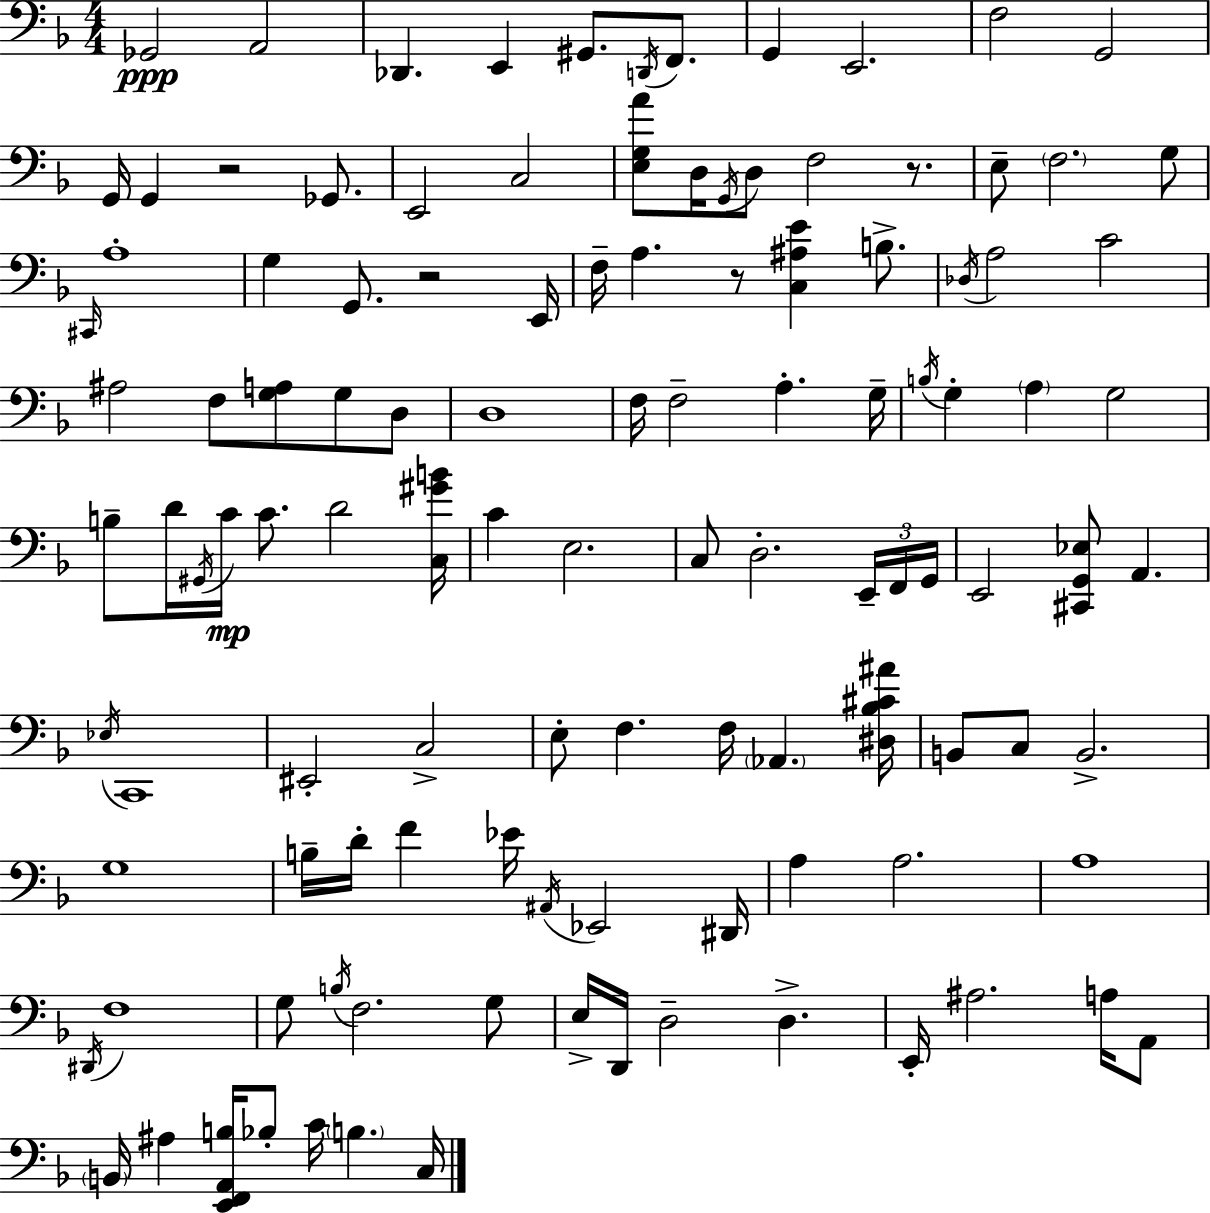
{
  \clef bass
  \numericTimeSignature
  \time 4/4
  \key d \minor
  ges,2\ppp a,2 | des,4. e,4 gis,8. \acciaccatura { d,16 } f,8. | g,4 e,2. | f2 g,2 | \break g,16 g,4 r2 ges,8. | e,2 c2 | <e g a'>8 d16 \acciaccatura { g,16 } d8 f2 r8. | e8-- \parenthesize f2. g8 | \break \grace { cis,16 } a1-. | g4 g,8. r2 e,16 | f16-- a4. r8 <c ais e'>4 b8.-> | \acciaccatura { des16 } a2 c'2 | \break ais2 f8 <g a>8 g8 d8 | d1 | f16 f2-- a4.-. g16-- | \acciaccatura { b16 } g4-. \parenthesize a4 g2 | \break b8-- d'16 \acciaccatura { gis,16 } c'16\mp c'8. d'2 <c gis' b'>16 | c'4 e2. | c8 d2.-. \tuplet 3/2 { e,16-- f,16 g,16 } | e,2 <cis, g, ees>8 a,4. | \break \acciaccatura { ees16 } c,1 | eis,2-. c2-> | e8-. f4. f16 \parenthesize aes,4. <dis bes cis' ais'>16 | b,8 c8 b,2.-> | \break g1 | b16-- d'16-. f'4 ees'16 \acciaccatura { ais,16 } ees,2 dis,16 | a4 a2. | a1 | \break \acciaccatura { dis,16 } f1 | g8 \acciaccatura { b16 } f2. g8 | e16-> d,16 d2-- d4.-> | e,16-. ais2. a16 a,8 | \break \parenthesize b,16 ais4 <e, f, a, b>16 bes8-. c'16 \parenthesize b4. c16 | \bar "|."
}